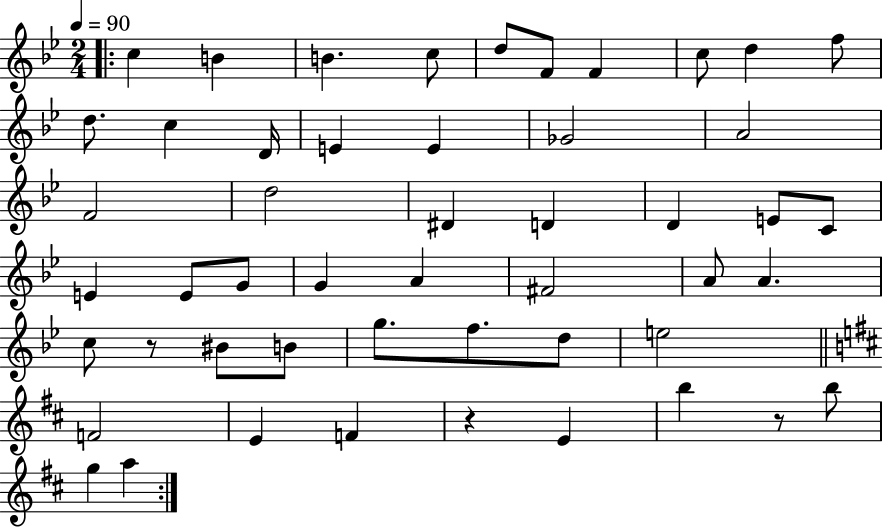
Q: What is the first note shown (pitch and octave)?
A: C5